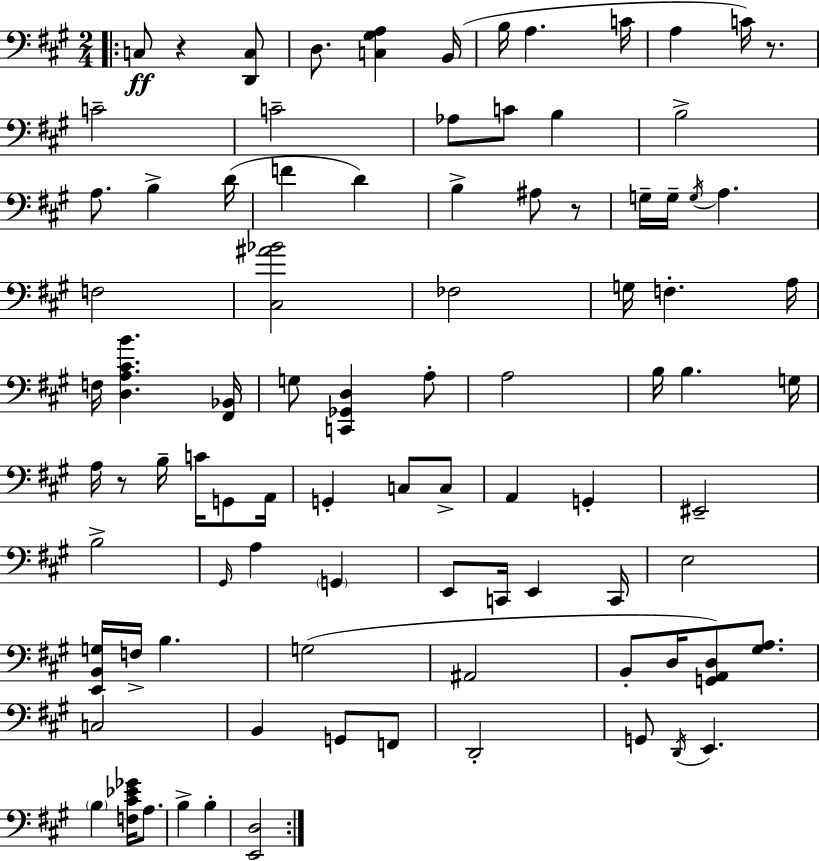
X:1
T:
M:2/4
L:1/8
K:A clef=bass
|: !ff!=C, z2 [D,,=C,] | D,3/2 [=C,G,A,]2 (B,,/2 | B,/2 A,3 =C/2 | A,2 =C/2) z3/2 |
!tenuto!=C4 | !tenuto!=C4 | _A, =C B,2 | !accent!B,4 |
A,3/2 !accent!B,2 (D/2 | =F2 D2) | !accent!B,2 ^A, z | !tenuto!=G,/2 !tenuto!=G,/2 {/=G,/2} A,3 |
=F,4 | [C,^A_B]4 | _F,4 | =G,/2 .=F,3 A,/2 |
=F,/2 [D,A,CB]3 [^F,,_B,,]/2 | =G, [=C,,_G,,D,]2 .A, | A,4 | B,/2 B,3 =G,/2 |
A,/2 z !tenuto!B,/2 =C/2 =G,, A,,/2 | .=G,,2 =C, !accent!=C, | A,,2 .=G,,2 | !tenuto!^E,,4 |
!accent!B,4 | {G,,/2} A,2 =G,,2 | E,, =C,,/2 E,,2 =C,,/2 | E,4 |
[E,,B,,=G,]/2 !accent!=F,/2 B,3 | (=G,4 | ^A,,4 | .B,, D,/2 [=G,,A,,D,]) [^G,A,]3/2 |
=C,4 | B,,2 =G,, =F,, | .D,,4 | =G,, {/D,,/2} E,,3 |
B,2 [=F,C_E_G]/2 A,3/2 | !accent!B,2 .B,2 | [E,,D,]4 :|